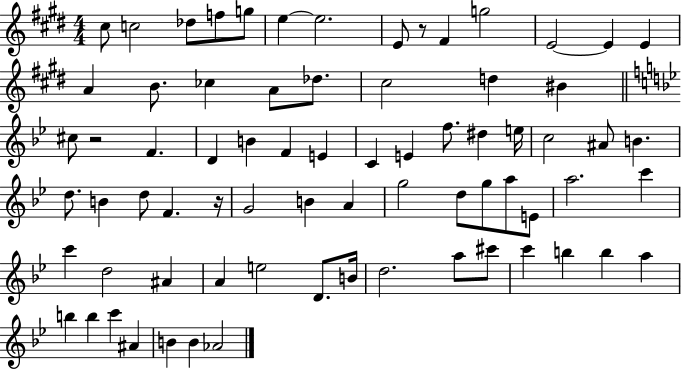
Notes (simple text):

C#5/e C5/h Db5/e F5/e G5/e E5/q E5/h. E4/e R/e F#4/q G5/h E4/h E4/q E4/q A4/q B4/e. Cb5/q A4/e Db5/e. C#5/h D5/q B#4/q C#5/e R/h F4/q. D4/q B4/q F4/q E4/q C4/q E4/q F5/e. D#5/q E5/s C5/h A#4/e B4/q. D5/e. B4/q D5/e F4/q. R/s G4/h B4/q A4/q G5/h D5/e G5/e A5/e E4/e A5/h. C6/q C6/q D5/h A#4/q A4/q E5/h D4/e. B4/s D5/h. A5/e C#6/e C6/q B5/q B5/q A5/q B5/q B5/q C6/q A#4/q B4/q B4/q Ab4/h